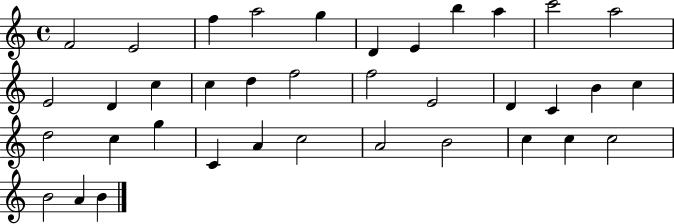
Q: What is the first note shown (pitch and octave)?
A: F4